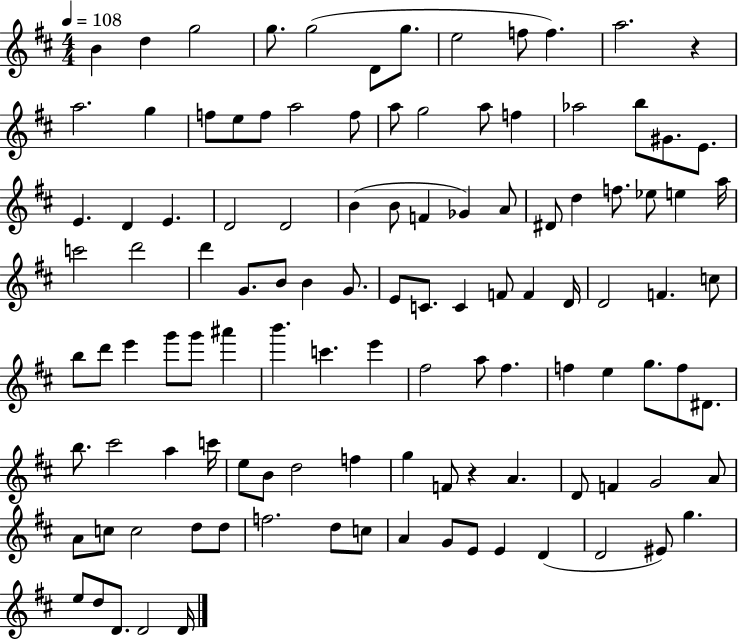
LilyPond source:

{
  \clef treble
  \numericTimeSignature
  \time 4/4
  \key d \major
  \tempo 4 = 108
  b'4 d''4 g''2 | g''8. g''2( d'8 g''8. | e''2 f''8 f''4.) | a''2. r4 | \break a''2. g''4 | f''8 e''8 f''8 a''2 f''8 | a''8 g''2 a''8 f''4 | aes''2 b''8 gis'8. e'8. | \break e'4. d'4 e'4. | d'2 d'2 | b'4( b'8 f'4 ges'4) a'8 | dis'8 d''4 f''8. ees''8 e''4 a''16 | \break c'''2 d'''2 | d'''4 g'8. b'8 b'4 g'8. | e'8 c'8. c'4 f'8 f'4 d'16 | d'2 f'4. c''8 | \break b''8 d'''8 e'''4 g'''8 g'''8 ais'''4 | b'''4. c'''4. e'''4 | fis''2 a''8 fis''4. | f''4 e''4 g''8. f''8 dis'8. | \break b''8. cis'''2 a''4 c'''16 | e''8 b'8 d''2 f''4 | g''4 f'8 r4 a'4. | d'8 f'4 g'2 a'8 | \break a'8 c''8 c''2 d''8 d''8 | f''2. d''8 c''8 | a'4 g'8 e'8 e'4 d'4( | d'2 eis'8) g''4. | \break e''8 d''8 d'8. d'2 d'16 | \bar "|."
}